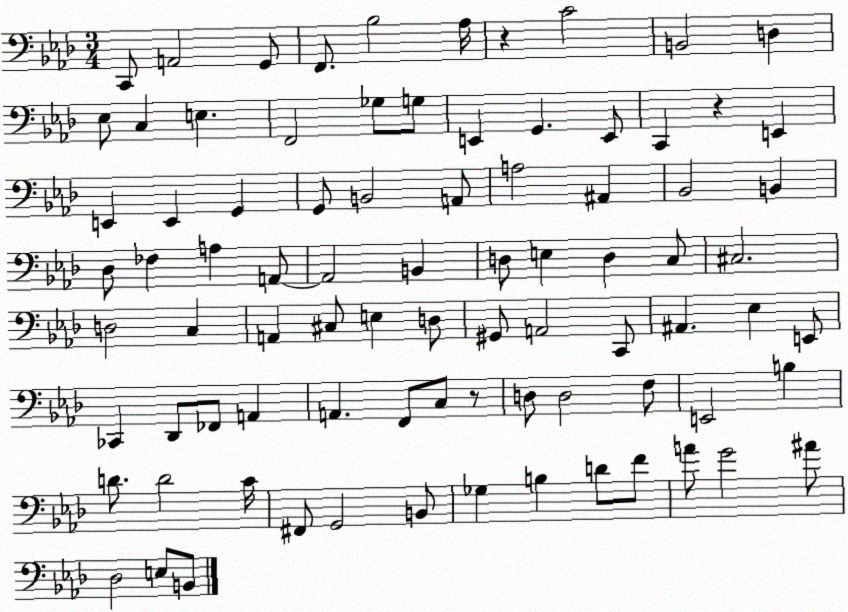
X:1
T:
M:3/4
L:1/8
K:Ab clef=bass
C,, =A,,4 G,, | F,,3/2 B,4 A,/2 | z2 C4 | =B,,4 =D,2 |
E, C,2 =E,3 | F,,4 _G, =G, | =E,,2 G,,3 =E,, | C,,2 z2 =E,,2 |
=E,,2 =E,,2 G,,2 | G,, =B,,4 =A,, | =A,4 ^A,,2 | B,,4 =B,,2 |
D, _F,2 =A,2 =A,,- | =A,,4 =B,,2 | =D, =E,2 =D,2 C, | ^C,6 |
=D,4 C,2 | =A,,2 ^C, =E,2 =D, | ^G,, =A,,4 C,, | ^A,,3 E,2 =E,, |
_C,,2 D,, _F,, =A,,2 | =A,,3 F,, C, z | =D, =D,4 F, | =E,,4 =B,2 |
=D3/2 =D4 C/2 | ^F,, G,,4 =B,, | _G,2 =B,2 =D F | =A G4 ^A |
D,4 =E, =B,, |]